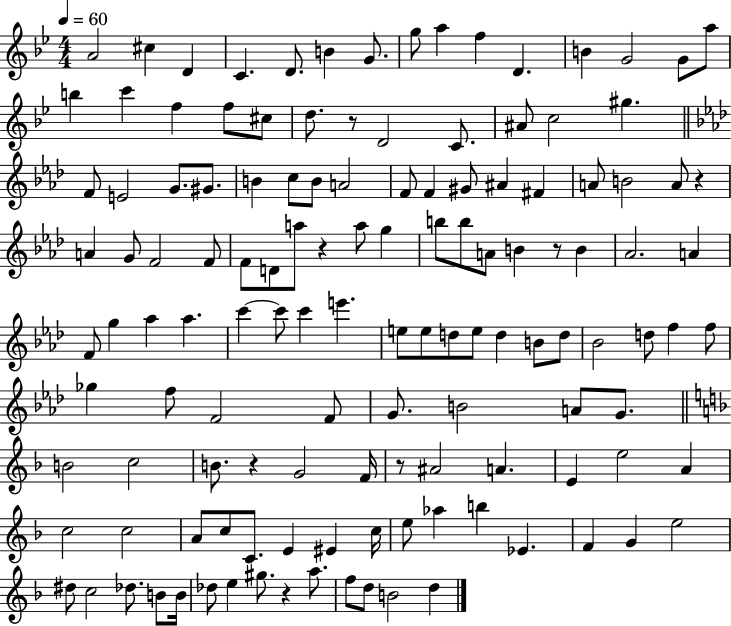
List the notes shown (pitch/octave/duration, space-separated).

A4/h C#5/q D4/q C4/q. D4/e. B4/q G4/e. G5/e A5/q F5/q D4/q. B4/q G4/h G4/e A5/e B5/q C6/q F5/q F5/e C#5/e D5/e. R/e D4/h C4/e. A#4/e C5/h G#5/q. F4/e E4/h G4/e. G#4/e. B4/q C5/e B4/e A4/h F4/e F4/q G#4/e A#4/q F#4/q A4/e B4/h A4/e R/q A4/q G4/e F4/h F4/e F4/e D4/e A5/e R/q A5/e G5/q B5/e B5/e A4/e B4/q R/e B4/q Ab4/h. A4/q F4/e G5/q Ab5/q Ab5/q. C6/q C6/e C6/q E6/q. E5/e E5/e D5/e E5/e D5/q B4/e D5/e Bb4/h D5/e F5/q F5/e Gb5/q F5/e F4/h F4/e G4/e. B4/h A4/e G4/e. B4/h C5/h B4/e. R/q G4/h F4/s R/e A#4/h A4/q. E4/q E5/h A4/q C5/h C5/h A4/e C5/e C4/e. E4/q E#4/q C5/s E5/e Ab5/q B5/q Eb4/q. F4/q G4/q E5/h D#5/e C5/h Db5/e. B4/e B4/s Db5/e E5/q G#5/e. R/q A5/e. F5/e D5/e B4/h D5/q